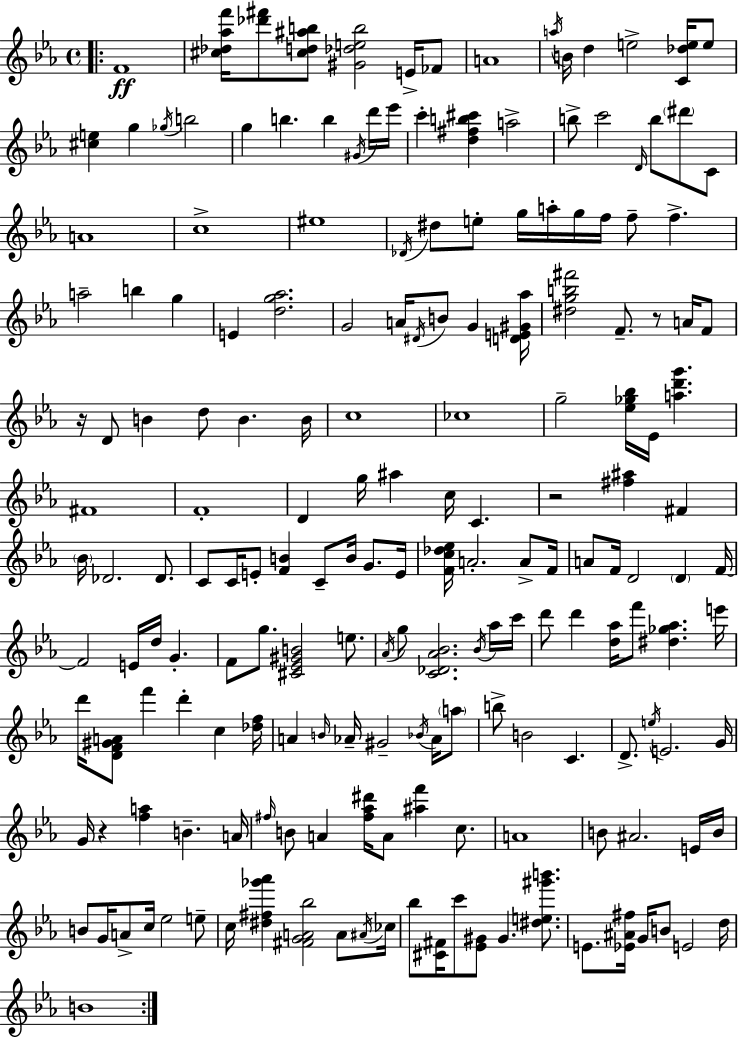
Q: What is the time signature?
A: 4/4